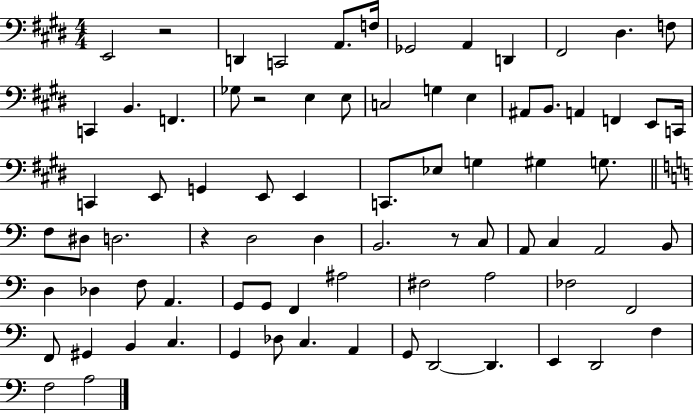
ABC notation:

X:1
T:
M:4/4
L:1/8
K:E clef=bass
E,,4 z4 | =D,,2 =C,,4 A,,3/2 =F,/2 | _G,,4 A,,2 =D,,2 | F,,4 D,3 =F, |
=C,,2 B,,3 =F,,3 | _G, z4 E,2 E, | =C,4 =G,2 E,2 | ^A,, B,,3/2 =A,,2 =F,,2 E,, =C,,/2 |
=C,,2 E,, =G,,2 E,, E,,2 | =C,,3/2 _E, =G,2 ^G,2 =G,3/2 ||
K:Am clef=bass
F, ^D, =D,6 | z2 D,4 D,2 | B,,6 z C, | A,, C,2 A,,4 B,, |
D,2 _D,2 F, A,,3 | G,, G,, F,,2 ^A,4 | ^F,4 A,4 | _F,4 =F,,4 |
F,, ^G,,2 B,,2 C,3 | G,,2 _D, C,3 A,,2 | G,, D,,4- D,,3 | E,,2 D,,4 F,2 |
F,4 A,4 |]